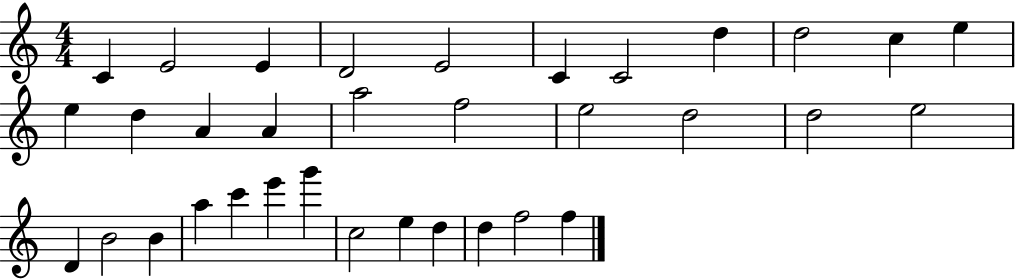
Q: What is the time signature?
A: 4/4